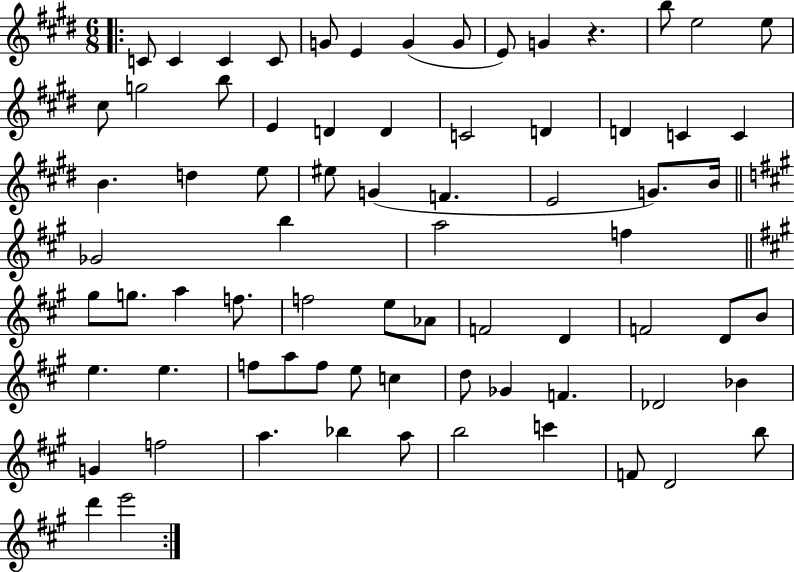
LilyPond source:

{
  \clef treble
  \numericTimeSignature
  \time 6/8
  \key e \major
  \repeat volta 2 { \bar ".|:" c'8 c'4 c'4 c'8 | g'8 e'4 g'4( g'8 | e'8) g'4 r4. | b''8 e''2 e''8 | \break cis''8 g''2 b''8 | e'4 d'4 d'4 | c'2 d'4 | d'4 c'4 c'4 | \break b'4. d''4 e''8 | eis''8 g'4( f'4. | e'2 g'8.) b'16 | \bar "||" \break \key a \major ges'2 b''4 | a''2 f''4 | \bar "||" \break \key a \major gis''8 g''8. a''4 f''8. | f''2 e''8 aes'8 | f'2 d'4 | f'2 d'8 b'8 | \break e''4. e''4. | f''8 a''8 f''8 e''8 c''4 | d''8 ges'4 f'4. | des'2 bes'4 | \break g'4 f''2 | a''4. bes''4 a''8 | b''2 c'''4 | f'8 d'2 b''8 | \break d'''4 e'''2 | }
}